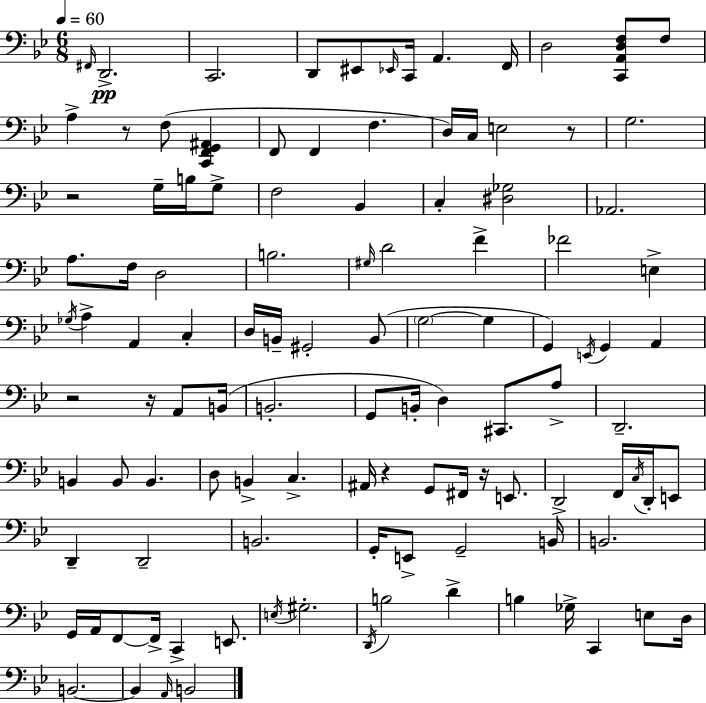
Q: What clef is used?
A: bass